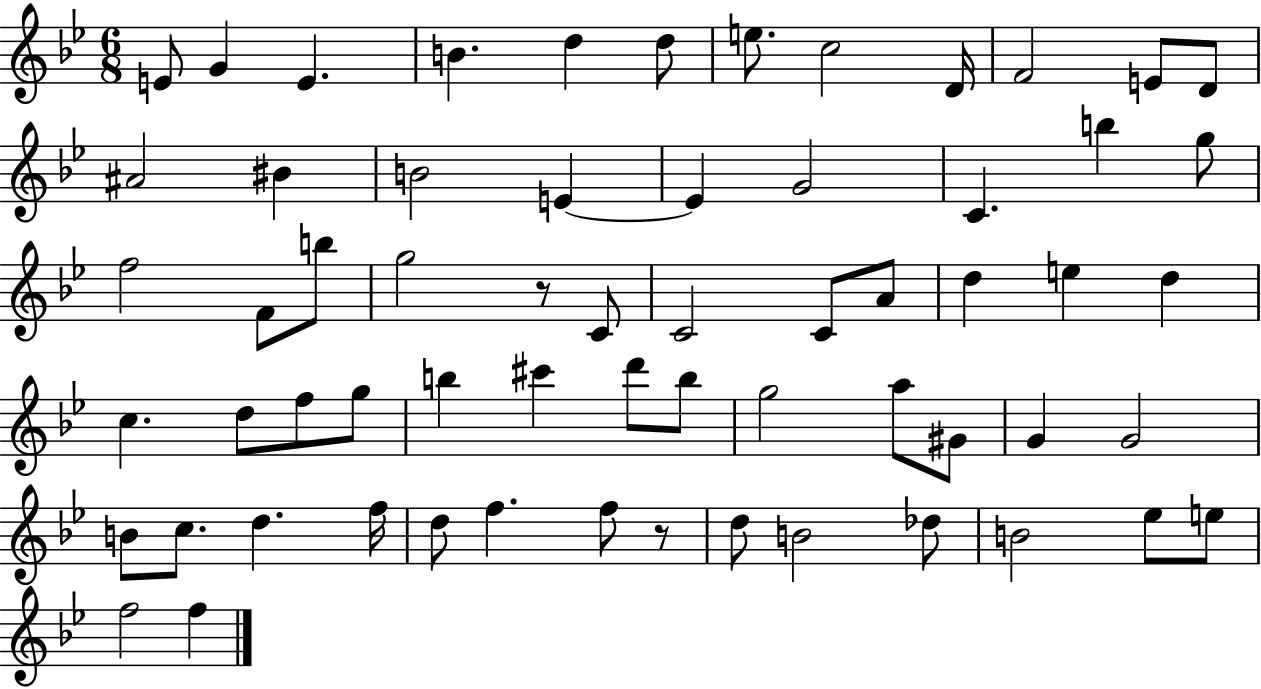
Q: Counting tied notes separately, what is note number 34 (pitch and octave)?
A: D5